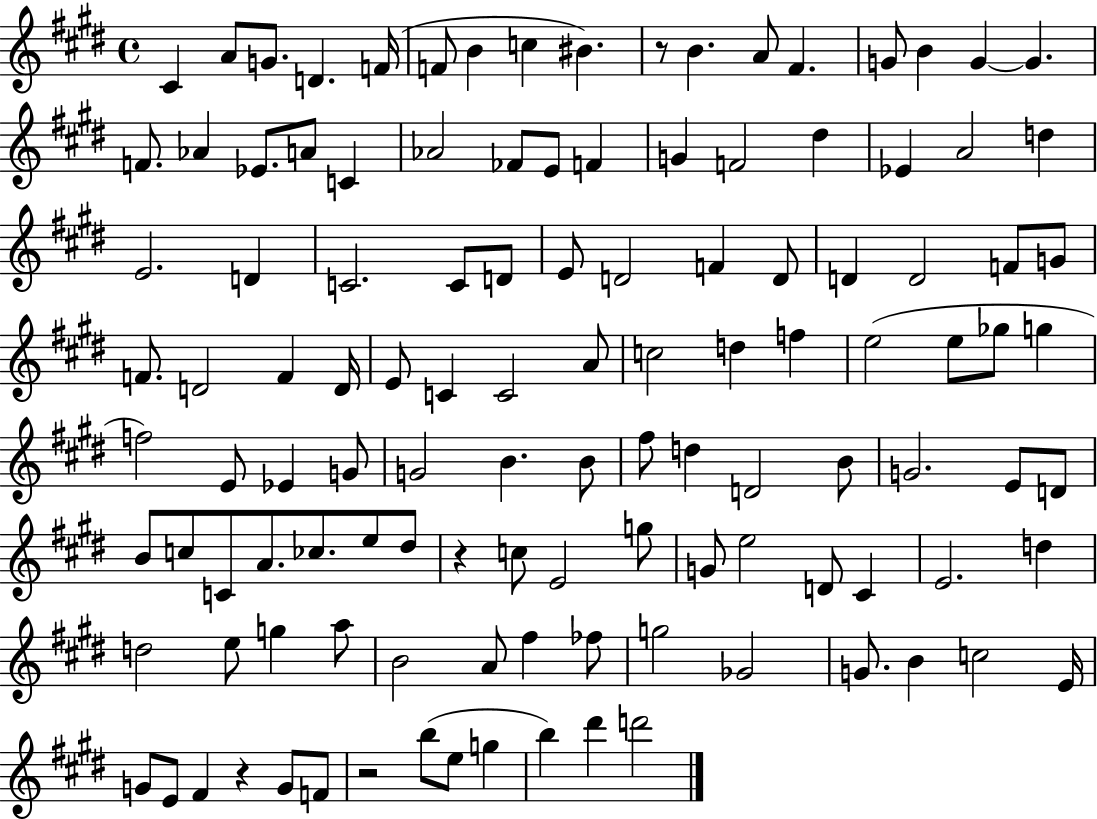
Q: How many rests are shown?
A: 4